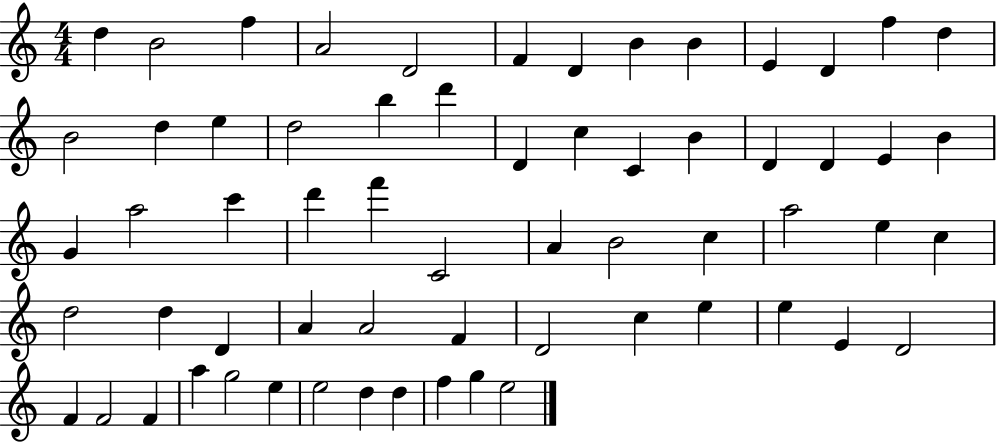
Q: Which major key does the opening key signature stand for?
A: C major